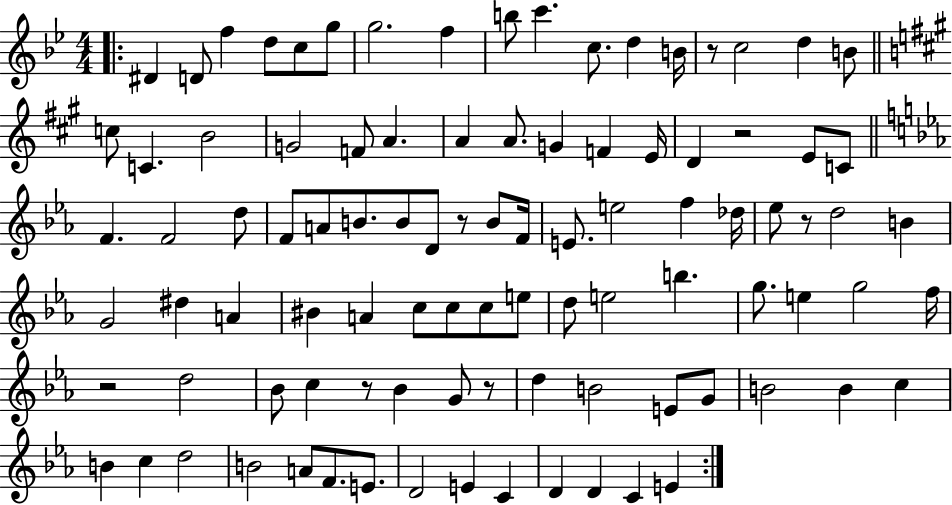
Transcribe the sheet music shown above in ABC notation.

X:1
T:
M:4/4
L:1/8
K:Bb
|: ^D2 =D f2 =d c g | g6 f2 | =b c'3 c3/2 d2 =B/2 | z c4 d2 =B ||
K:A
=c =C3 B4 | =G4 =F A3 | A2 A3/2 =G2 =F2 E/2 | D2 z4 E =C ||
K:Eb
F3 F4 d | F =A =B3/2 =B D z =B F/2 | =E3/2 =e4 f2 _d/2 | e z d4 =B2 |
G4 ^d2 =A2 | ^B2 =A2 c c c =e | d =e4 =b3 | g3/2 =e2 g4 f/2 |
z4 d4 | B c2 z B2 G z | d2 =B4 =E G | =B4 =B2 c2 |
=B2 c2 d4 | =B4 =A F3/2 =E3/2 | D4 =E2 C2 | D2 D2 C2 =E2 :|